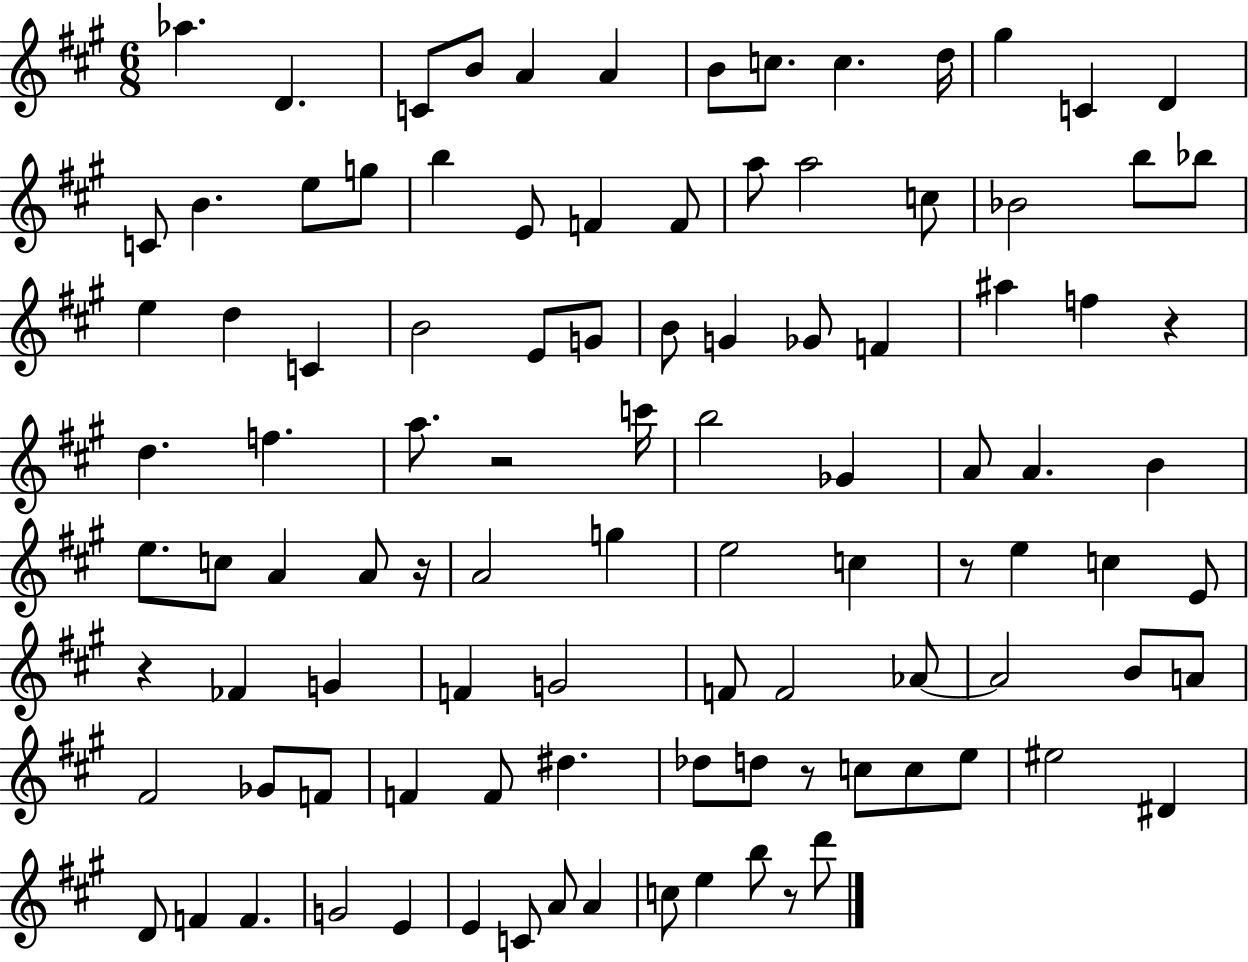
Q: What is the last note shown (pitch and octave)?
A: D6